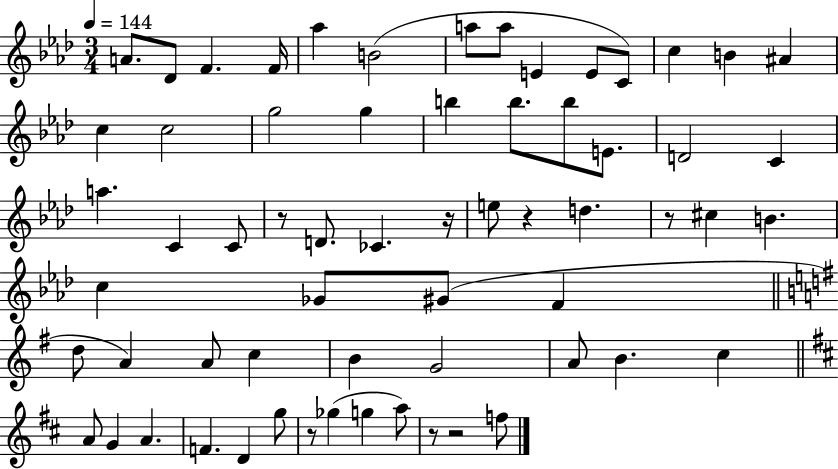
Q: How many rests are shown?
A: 7